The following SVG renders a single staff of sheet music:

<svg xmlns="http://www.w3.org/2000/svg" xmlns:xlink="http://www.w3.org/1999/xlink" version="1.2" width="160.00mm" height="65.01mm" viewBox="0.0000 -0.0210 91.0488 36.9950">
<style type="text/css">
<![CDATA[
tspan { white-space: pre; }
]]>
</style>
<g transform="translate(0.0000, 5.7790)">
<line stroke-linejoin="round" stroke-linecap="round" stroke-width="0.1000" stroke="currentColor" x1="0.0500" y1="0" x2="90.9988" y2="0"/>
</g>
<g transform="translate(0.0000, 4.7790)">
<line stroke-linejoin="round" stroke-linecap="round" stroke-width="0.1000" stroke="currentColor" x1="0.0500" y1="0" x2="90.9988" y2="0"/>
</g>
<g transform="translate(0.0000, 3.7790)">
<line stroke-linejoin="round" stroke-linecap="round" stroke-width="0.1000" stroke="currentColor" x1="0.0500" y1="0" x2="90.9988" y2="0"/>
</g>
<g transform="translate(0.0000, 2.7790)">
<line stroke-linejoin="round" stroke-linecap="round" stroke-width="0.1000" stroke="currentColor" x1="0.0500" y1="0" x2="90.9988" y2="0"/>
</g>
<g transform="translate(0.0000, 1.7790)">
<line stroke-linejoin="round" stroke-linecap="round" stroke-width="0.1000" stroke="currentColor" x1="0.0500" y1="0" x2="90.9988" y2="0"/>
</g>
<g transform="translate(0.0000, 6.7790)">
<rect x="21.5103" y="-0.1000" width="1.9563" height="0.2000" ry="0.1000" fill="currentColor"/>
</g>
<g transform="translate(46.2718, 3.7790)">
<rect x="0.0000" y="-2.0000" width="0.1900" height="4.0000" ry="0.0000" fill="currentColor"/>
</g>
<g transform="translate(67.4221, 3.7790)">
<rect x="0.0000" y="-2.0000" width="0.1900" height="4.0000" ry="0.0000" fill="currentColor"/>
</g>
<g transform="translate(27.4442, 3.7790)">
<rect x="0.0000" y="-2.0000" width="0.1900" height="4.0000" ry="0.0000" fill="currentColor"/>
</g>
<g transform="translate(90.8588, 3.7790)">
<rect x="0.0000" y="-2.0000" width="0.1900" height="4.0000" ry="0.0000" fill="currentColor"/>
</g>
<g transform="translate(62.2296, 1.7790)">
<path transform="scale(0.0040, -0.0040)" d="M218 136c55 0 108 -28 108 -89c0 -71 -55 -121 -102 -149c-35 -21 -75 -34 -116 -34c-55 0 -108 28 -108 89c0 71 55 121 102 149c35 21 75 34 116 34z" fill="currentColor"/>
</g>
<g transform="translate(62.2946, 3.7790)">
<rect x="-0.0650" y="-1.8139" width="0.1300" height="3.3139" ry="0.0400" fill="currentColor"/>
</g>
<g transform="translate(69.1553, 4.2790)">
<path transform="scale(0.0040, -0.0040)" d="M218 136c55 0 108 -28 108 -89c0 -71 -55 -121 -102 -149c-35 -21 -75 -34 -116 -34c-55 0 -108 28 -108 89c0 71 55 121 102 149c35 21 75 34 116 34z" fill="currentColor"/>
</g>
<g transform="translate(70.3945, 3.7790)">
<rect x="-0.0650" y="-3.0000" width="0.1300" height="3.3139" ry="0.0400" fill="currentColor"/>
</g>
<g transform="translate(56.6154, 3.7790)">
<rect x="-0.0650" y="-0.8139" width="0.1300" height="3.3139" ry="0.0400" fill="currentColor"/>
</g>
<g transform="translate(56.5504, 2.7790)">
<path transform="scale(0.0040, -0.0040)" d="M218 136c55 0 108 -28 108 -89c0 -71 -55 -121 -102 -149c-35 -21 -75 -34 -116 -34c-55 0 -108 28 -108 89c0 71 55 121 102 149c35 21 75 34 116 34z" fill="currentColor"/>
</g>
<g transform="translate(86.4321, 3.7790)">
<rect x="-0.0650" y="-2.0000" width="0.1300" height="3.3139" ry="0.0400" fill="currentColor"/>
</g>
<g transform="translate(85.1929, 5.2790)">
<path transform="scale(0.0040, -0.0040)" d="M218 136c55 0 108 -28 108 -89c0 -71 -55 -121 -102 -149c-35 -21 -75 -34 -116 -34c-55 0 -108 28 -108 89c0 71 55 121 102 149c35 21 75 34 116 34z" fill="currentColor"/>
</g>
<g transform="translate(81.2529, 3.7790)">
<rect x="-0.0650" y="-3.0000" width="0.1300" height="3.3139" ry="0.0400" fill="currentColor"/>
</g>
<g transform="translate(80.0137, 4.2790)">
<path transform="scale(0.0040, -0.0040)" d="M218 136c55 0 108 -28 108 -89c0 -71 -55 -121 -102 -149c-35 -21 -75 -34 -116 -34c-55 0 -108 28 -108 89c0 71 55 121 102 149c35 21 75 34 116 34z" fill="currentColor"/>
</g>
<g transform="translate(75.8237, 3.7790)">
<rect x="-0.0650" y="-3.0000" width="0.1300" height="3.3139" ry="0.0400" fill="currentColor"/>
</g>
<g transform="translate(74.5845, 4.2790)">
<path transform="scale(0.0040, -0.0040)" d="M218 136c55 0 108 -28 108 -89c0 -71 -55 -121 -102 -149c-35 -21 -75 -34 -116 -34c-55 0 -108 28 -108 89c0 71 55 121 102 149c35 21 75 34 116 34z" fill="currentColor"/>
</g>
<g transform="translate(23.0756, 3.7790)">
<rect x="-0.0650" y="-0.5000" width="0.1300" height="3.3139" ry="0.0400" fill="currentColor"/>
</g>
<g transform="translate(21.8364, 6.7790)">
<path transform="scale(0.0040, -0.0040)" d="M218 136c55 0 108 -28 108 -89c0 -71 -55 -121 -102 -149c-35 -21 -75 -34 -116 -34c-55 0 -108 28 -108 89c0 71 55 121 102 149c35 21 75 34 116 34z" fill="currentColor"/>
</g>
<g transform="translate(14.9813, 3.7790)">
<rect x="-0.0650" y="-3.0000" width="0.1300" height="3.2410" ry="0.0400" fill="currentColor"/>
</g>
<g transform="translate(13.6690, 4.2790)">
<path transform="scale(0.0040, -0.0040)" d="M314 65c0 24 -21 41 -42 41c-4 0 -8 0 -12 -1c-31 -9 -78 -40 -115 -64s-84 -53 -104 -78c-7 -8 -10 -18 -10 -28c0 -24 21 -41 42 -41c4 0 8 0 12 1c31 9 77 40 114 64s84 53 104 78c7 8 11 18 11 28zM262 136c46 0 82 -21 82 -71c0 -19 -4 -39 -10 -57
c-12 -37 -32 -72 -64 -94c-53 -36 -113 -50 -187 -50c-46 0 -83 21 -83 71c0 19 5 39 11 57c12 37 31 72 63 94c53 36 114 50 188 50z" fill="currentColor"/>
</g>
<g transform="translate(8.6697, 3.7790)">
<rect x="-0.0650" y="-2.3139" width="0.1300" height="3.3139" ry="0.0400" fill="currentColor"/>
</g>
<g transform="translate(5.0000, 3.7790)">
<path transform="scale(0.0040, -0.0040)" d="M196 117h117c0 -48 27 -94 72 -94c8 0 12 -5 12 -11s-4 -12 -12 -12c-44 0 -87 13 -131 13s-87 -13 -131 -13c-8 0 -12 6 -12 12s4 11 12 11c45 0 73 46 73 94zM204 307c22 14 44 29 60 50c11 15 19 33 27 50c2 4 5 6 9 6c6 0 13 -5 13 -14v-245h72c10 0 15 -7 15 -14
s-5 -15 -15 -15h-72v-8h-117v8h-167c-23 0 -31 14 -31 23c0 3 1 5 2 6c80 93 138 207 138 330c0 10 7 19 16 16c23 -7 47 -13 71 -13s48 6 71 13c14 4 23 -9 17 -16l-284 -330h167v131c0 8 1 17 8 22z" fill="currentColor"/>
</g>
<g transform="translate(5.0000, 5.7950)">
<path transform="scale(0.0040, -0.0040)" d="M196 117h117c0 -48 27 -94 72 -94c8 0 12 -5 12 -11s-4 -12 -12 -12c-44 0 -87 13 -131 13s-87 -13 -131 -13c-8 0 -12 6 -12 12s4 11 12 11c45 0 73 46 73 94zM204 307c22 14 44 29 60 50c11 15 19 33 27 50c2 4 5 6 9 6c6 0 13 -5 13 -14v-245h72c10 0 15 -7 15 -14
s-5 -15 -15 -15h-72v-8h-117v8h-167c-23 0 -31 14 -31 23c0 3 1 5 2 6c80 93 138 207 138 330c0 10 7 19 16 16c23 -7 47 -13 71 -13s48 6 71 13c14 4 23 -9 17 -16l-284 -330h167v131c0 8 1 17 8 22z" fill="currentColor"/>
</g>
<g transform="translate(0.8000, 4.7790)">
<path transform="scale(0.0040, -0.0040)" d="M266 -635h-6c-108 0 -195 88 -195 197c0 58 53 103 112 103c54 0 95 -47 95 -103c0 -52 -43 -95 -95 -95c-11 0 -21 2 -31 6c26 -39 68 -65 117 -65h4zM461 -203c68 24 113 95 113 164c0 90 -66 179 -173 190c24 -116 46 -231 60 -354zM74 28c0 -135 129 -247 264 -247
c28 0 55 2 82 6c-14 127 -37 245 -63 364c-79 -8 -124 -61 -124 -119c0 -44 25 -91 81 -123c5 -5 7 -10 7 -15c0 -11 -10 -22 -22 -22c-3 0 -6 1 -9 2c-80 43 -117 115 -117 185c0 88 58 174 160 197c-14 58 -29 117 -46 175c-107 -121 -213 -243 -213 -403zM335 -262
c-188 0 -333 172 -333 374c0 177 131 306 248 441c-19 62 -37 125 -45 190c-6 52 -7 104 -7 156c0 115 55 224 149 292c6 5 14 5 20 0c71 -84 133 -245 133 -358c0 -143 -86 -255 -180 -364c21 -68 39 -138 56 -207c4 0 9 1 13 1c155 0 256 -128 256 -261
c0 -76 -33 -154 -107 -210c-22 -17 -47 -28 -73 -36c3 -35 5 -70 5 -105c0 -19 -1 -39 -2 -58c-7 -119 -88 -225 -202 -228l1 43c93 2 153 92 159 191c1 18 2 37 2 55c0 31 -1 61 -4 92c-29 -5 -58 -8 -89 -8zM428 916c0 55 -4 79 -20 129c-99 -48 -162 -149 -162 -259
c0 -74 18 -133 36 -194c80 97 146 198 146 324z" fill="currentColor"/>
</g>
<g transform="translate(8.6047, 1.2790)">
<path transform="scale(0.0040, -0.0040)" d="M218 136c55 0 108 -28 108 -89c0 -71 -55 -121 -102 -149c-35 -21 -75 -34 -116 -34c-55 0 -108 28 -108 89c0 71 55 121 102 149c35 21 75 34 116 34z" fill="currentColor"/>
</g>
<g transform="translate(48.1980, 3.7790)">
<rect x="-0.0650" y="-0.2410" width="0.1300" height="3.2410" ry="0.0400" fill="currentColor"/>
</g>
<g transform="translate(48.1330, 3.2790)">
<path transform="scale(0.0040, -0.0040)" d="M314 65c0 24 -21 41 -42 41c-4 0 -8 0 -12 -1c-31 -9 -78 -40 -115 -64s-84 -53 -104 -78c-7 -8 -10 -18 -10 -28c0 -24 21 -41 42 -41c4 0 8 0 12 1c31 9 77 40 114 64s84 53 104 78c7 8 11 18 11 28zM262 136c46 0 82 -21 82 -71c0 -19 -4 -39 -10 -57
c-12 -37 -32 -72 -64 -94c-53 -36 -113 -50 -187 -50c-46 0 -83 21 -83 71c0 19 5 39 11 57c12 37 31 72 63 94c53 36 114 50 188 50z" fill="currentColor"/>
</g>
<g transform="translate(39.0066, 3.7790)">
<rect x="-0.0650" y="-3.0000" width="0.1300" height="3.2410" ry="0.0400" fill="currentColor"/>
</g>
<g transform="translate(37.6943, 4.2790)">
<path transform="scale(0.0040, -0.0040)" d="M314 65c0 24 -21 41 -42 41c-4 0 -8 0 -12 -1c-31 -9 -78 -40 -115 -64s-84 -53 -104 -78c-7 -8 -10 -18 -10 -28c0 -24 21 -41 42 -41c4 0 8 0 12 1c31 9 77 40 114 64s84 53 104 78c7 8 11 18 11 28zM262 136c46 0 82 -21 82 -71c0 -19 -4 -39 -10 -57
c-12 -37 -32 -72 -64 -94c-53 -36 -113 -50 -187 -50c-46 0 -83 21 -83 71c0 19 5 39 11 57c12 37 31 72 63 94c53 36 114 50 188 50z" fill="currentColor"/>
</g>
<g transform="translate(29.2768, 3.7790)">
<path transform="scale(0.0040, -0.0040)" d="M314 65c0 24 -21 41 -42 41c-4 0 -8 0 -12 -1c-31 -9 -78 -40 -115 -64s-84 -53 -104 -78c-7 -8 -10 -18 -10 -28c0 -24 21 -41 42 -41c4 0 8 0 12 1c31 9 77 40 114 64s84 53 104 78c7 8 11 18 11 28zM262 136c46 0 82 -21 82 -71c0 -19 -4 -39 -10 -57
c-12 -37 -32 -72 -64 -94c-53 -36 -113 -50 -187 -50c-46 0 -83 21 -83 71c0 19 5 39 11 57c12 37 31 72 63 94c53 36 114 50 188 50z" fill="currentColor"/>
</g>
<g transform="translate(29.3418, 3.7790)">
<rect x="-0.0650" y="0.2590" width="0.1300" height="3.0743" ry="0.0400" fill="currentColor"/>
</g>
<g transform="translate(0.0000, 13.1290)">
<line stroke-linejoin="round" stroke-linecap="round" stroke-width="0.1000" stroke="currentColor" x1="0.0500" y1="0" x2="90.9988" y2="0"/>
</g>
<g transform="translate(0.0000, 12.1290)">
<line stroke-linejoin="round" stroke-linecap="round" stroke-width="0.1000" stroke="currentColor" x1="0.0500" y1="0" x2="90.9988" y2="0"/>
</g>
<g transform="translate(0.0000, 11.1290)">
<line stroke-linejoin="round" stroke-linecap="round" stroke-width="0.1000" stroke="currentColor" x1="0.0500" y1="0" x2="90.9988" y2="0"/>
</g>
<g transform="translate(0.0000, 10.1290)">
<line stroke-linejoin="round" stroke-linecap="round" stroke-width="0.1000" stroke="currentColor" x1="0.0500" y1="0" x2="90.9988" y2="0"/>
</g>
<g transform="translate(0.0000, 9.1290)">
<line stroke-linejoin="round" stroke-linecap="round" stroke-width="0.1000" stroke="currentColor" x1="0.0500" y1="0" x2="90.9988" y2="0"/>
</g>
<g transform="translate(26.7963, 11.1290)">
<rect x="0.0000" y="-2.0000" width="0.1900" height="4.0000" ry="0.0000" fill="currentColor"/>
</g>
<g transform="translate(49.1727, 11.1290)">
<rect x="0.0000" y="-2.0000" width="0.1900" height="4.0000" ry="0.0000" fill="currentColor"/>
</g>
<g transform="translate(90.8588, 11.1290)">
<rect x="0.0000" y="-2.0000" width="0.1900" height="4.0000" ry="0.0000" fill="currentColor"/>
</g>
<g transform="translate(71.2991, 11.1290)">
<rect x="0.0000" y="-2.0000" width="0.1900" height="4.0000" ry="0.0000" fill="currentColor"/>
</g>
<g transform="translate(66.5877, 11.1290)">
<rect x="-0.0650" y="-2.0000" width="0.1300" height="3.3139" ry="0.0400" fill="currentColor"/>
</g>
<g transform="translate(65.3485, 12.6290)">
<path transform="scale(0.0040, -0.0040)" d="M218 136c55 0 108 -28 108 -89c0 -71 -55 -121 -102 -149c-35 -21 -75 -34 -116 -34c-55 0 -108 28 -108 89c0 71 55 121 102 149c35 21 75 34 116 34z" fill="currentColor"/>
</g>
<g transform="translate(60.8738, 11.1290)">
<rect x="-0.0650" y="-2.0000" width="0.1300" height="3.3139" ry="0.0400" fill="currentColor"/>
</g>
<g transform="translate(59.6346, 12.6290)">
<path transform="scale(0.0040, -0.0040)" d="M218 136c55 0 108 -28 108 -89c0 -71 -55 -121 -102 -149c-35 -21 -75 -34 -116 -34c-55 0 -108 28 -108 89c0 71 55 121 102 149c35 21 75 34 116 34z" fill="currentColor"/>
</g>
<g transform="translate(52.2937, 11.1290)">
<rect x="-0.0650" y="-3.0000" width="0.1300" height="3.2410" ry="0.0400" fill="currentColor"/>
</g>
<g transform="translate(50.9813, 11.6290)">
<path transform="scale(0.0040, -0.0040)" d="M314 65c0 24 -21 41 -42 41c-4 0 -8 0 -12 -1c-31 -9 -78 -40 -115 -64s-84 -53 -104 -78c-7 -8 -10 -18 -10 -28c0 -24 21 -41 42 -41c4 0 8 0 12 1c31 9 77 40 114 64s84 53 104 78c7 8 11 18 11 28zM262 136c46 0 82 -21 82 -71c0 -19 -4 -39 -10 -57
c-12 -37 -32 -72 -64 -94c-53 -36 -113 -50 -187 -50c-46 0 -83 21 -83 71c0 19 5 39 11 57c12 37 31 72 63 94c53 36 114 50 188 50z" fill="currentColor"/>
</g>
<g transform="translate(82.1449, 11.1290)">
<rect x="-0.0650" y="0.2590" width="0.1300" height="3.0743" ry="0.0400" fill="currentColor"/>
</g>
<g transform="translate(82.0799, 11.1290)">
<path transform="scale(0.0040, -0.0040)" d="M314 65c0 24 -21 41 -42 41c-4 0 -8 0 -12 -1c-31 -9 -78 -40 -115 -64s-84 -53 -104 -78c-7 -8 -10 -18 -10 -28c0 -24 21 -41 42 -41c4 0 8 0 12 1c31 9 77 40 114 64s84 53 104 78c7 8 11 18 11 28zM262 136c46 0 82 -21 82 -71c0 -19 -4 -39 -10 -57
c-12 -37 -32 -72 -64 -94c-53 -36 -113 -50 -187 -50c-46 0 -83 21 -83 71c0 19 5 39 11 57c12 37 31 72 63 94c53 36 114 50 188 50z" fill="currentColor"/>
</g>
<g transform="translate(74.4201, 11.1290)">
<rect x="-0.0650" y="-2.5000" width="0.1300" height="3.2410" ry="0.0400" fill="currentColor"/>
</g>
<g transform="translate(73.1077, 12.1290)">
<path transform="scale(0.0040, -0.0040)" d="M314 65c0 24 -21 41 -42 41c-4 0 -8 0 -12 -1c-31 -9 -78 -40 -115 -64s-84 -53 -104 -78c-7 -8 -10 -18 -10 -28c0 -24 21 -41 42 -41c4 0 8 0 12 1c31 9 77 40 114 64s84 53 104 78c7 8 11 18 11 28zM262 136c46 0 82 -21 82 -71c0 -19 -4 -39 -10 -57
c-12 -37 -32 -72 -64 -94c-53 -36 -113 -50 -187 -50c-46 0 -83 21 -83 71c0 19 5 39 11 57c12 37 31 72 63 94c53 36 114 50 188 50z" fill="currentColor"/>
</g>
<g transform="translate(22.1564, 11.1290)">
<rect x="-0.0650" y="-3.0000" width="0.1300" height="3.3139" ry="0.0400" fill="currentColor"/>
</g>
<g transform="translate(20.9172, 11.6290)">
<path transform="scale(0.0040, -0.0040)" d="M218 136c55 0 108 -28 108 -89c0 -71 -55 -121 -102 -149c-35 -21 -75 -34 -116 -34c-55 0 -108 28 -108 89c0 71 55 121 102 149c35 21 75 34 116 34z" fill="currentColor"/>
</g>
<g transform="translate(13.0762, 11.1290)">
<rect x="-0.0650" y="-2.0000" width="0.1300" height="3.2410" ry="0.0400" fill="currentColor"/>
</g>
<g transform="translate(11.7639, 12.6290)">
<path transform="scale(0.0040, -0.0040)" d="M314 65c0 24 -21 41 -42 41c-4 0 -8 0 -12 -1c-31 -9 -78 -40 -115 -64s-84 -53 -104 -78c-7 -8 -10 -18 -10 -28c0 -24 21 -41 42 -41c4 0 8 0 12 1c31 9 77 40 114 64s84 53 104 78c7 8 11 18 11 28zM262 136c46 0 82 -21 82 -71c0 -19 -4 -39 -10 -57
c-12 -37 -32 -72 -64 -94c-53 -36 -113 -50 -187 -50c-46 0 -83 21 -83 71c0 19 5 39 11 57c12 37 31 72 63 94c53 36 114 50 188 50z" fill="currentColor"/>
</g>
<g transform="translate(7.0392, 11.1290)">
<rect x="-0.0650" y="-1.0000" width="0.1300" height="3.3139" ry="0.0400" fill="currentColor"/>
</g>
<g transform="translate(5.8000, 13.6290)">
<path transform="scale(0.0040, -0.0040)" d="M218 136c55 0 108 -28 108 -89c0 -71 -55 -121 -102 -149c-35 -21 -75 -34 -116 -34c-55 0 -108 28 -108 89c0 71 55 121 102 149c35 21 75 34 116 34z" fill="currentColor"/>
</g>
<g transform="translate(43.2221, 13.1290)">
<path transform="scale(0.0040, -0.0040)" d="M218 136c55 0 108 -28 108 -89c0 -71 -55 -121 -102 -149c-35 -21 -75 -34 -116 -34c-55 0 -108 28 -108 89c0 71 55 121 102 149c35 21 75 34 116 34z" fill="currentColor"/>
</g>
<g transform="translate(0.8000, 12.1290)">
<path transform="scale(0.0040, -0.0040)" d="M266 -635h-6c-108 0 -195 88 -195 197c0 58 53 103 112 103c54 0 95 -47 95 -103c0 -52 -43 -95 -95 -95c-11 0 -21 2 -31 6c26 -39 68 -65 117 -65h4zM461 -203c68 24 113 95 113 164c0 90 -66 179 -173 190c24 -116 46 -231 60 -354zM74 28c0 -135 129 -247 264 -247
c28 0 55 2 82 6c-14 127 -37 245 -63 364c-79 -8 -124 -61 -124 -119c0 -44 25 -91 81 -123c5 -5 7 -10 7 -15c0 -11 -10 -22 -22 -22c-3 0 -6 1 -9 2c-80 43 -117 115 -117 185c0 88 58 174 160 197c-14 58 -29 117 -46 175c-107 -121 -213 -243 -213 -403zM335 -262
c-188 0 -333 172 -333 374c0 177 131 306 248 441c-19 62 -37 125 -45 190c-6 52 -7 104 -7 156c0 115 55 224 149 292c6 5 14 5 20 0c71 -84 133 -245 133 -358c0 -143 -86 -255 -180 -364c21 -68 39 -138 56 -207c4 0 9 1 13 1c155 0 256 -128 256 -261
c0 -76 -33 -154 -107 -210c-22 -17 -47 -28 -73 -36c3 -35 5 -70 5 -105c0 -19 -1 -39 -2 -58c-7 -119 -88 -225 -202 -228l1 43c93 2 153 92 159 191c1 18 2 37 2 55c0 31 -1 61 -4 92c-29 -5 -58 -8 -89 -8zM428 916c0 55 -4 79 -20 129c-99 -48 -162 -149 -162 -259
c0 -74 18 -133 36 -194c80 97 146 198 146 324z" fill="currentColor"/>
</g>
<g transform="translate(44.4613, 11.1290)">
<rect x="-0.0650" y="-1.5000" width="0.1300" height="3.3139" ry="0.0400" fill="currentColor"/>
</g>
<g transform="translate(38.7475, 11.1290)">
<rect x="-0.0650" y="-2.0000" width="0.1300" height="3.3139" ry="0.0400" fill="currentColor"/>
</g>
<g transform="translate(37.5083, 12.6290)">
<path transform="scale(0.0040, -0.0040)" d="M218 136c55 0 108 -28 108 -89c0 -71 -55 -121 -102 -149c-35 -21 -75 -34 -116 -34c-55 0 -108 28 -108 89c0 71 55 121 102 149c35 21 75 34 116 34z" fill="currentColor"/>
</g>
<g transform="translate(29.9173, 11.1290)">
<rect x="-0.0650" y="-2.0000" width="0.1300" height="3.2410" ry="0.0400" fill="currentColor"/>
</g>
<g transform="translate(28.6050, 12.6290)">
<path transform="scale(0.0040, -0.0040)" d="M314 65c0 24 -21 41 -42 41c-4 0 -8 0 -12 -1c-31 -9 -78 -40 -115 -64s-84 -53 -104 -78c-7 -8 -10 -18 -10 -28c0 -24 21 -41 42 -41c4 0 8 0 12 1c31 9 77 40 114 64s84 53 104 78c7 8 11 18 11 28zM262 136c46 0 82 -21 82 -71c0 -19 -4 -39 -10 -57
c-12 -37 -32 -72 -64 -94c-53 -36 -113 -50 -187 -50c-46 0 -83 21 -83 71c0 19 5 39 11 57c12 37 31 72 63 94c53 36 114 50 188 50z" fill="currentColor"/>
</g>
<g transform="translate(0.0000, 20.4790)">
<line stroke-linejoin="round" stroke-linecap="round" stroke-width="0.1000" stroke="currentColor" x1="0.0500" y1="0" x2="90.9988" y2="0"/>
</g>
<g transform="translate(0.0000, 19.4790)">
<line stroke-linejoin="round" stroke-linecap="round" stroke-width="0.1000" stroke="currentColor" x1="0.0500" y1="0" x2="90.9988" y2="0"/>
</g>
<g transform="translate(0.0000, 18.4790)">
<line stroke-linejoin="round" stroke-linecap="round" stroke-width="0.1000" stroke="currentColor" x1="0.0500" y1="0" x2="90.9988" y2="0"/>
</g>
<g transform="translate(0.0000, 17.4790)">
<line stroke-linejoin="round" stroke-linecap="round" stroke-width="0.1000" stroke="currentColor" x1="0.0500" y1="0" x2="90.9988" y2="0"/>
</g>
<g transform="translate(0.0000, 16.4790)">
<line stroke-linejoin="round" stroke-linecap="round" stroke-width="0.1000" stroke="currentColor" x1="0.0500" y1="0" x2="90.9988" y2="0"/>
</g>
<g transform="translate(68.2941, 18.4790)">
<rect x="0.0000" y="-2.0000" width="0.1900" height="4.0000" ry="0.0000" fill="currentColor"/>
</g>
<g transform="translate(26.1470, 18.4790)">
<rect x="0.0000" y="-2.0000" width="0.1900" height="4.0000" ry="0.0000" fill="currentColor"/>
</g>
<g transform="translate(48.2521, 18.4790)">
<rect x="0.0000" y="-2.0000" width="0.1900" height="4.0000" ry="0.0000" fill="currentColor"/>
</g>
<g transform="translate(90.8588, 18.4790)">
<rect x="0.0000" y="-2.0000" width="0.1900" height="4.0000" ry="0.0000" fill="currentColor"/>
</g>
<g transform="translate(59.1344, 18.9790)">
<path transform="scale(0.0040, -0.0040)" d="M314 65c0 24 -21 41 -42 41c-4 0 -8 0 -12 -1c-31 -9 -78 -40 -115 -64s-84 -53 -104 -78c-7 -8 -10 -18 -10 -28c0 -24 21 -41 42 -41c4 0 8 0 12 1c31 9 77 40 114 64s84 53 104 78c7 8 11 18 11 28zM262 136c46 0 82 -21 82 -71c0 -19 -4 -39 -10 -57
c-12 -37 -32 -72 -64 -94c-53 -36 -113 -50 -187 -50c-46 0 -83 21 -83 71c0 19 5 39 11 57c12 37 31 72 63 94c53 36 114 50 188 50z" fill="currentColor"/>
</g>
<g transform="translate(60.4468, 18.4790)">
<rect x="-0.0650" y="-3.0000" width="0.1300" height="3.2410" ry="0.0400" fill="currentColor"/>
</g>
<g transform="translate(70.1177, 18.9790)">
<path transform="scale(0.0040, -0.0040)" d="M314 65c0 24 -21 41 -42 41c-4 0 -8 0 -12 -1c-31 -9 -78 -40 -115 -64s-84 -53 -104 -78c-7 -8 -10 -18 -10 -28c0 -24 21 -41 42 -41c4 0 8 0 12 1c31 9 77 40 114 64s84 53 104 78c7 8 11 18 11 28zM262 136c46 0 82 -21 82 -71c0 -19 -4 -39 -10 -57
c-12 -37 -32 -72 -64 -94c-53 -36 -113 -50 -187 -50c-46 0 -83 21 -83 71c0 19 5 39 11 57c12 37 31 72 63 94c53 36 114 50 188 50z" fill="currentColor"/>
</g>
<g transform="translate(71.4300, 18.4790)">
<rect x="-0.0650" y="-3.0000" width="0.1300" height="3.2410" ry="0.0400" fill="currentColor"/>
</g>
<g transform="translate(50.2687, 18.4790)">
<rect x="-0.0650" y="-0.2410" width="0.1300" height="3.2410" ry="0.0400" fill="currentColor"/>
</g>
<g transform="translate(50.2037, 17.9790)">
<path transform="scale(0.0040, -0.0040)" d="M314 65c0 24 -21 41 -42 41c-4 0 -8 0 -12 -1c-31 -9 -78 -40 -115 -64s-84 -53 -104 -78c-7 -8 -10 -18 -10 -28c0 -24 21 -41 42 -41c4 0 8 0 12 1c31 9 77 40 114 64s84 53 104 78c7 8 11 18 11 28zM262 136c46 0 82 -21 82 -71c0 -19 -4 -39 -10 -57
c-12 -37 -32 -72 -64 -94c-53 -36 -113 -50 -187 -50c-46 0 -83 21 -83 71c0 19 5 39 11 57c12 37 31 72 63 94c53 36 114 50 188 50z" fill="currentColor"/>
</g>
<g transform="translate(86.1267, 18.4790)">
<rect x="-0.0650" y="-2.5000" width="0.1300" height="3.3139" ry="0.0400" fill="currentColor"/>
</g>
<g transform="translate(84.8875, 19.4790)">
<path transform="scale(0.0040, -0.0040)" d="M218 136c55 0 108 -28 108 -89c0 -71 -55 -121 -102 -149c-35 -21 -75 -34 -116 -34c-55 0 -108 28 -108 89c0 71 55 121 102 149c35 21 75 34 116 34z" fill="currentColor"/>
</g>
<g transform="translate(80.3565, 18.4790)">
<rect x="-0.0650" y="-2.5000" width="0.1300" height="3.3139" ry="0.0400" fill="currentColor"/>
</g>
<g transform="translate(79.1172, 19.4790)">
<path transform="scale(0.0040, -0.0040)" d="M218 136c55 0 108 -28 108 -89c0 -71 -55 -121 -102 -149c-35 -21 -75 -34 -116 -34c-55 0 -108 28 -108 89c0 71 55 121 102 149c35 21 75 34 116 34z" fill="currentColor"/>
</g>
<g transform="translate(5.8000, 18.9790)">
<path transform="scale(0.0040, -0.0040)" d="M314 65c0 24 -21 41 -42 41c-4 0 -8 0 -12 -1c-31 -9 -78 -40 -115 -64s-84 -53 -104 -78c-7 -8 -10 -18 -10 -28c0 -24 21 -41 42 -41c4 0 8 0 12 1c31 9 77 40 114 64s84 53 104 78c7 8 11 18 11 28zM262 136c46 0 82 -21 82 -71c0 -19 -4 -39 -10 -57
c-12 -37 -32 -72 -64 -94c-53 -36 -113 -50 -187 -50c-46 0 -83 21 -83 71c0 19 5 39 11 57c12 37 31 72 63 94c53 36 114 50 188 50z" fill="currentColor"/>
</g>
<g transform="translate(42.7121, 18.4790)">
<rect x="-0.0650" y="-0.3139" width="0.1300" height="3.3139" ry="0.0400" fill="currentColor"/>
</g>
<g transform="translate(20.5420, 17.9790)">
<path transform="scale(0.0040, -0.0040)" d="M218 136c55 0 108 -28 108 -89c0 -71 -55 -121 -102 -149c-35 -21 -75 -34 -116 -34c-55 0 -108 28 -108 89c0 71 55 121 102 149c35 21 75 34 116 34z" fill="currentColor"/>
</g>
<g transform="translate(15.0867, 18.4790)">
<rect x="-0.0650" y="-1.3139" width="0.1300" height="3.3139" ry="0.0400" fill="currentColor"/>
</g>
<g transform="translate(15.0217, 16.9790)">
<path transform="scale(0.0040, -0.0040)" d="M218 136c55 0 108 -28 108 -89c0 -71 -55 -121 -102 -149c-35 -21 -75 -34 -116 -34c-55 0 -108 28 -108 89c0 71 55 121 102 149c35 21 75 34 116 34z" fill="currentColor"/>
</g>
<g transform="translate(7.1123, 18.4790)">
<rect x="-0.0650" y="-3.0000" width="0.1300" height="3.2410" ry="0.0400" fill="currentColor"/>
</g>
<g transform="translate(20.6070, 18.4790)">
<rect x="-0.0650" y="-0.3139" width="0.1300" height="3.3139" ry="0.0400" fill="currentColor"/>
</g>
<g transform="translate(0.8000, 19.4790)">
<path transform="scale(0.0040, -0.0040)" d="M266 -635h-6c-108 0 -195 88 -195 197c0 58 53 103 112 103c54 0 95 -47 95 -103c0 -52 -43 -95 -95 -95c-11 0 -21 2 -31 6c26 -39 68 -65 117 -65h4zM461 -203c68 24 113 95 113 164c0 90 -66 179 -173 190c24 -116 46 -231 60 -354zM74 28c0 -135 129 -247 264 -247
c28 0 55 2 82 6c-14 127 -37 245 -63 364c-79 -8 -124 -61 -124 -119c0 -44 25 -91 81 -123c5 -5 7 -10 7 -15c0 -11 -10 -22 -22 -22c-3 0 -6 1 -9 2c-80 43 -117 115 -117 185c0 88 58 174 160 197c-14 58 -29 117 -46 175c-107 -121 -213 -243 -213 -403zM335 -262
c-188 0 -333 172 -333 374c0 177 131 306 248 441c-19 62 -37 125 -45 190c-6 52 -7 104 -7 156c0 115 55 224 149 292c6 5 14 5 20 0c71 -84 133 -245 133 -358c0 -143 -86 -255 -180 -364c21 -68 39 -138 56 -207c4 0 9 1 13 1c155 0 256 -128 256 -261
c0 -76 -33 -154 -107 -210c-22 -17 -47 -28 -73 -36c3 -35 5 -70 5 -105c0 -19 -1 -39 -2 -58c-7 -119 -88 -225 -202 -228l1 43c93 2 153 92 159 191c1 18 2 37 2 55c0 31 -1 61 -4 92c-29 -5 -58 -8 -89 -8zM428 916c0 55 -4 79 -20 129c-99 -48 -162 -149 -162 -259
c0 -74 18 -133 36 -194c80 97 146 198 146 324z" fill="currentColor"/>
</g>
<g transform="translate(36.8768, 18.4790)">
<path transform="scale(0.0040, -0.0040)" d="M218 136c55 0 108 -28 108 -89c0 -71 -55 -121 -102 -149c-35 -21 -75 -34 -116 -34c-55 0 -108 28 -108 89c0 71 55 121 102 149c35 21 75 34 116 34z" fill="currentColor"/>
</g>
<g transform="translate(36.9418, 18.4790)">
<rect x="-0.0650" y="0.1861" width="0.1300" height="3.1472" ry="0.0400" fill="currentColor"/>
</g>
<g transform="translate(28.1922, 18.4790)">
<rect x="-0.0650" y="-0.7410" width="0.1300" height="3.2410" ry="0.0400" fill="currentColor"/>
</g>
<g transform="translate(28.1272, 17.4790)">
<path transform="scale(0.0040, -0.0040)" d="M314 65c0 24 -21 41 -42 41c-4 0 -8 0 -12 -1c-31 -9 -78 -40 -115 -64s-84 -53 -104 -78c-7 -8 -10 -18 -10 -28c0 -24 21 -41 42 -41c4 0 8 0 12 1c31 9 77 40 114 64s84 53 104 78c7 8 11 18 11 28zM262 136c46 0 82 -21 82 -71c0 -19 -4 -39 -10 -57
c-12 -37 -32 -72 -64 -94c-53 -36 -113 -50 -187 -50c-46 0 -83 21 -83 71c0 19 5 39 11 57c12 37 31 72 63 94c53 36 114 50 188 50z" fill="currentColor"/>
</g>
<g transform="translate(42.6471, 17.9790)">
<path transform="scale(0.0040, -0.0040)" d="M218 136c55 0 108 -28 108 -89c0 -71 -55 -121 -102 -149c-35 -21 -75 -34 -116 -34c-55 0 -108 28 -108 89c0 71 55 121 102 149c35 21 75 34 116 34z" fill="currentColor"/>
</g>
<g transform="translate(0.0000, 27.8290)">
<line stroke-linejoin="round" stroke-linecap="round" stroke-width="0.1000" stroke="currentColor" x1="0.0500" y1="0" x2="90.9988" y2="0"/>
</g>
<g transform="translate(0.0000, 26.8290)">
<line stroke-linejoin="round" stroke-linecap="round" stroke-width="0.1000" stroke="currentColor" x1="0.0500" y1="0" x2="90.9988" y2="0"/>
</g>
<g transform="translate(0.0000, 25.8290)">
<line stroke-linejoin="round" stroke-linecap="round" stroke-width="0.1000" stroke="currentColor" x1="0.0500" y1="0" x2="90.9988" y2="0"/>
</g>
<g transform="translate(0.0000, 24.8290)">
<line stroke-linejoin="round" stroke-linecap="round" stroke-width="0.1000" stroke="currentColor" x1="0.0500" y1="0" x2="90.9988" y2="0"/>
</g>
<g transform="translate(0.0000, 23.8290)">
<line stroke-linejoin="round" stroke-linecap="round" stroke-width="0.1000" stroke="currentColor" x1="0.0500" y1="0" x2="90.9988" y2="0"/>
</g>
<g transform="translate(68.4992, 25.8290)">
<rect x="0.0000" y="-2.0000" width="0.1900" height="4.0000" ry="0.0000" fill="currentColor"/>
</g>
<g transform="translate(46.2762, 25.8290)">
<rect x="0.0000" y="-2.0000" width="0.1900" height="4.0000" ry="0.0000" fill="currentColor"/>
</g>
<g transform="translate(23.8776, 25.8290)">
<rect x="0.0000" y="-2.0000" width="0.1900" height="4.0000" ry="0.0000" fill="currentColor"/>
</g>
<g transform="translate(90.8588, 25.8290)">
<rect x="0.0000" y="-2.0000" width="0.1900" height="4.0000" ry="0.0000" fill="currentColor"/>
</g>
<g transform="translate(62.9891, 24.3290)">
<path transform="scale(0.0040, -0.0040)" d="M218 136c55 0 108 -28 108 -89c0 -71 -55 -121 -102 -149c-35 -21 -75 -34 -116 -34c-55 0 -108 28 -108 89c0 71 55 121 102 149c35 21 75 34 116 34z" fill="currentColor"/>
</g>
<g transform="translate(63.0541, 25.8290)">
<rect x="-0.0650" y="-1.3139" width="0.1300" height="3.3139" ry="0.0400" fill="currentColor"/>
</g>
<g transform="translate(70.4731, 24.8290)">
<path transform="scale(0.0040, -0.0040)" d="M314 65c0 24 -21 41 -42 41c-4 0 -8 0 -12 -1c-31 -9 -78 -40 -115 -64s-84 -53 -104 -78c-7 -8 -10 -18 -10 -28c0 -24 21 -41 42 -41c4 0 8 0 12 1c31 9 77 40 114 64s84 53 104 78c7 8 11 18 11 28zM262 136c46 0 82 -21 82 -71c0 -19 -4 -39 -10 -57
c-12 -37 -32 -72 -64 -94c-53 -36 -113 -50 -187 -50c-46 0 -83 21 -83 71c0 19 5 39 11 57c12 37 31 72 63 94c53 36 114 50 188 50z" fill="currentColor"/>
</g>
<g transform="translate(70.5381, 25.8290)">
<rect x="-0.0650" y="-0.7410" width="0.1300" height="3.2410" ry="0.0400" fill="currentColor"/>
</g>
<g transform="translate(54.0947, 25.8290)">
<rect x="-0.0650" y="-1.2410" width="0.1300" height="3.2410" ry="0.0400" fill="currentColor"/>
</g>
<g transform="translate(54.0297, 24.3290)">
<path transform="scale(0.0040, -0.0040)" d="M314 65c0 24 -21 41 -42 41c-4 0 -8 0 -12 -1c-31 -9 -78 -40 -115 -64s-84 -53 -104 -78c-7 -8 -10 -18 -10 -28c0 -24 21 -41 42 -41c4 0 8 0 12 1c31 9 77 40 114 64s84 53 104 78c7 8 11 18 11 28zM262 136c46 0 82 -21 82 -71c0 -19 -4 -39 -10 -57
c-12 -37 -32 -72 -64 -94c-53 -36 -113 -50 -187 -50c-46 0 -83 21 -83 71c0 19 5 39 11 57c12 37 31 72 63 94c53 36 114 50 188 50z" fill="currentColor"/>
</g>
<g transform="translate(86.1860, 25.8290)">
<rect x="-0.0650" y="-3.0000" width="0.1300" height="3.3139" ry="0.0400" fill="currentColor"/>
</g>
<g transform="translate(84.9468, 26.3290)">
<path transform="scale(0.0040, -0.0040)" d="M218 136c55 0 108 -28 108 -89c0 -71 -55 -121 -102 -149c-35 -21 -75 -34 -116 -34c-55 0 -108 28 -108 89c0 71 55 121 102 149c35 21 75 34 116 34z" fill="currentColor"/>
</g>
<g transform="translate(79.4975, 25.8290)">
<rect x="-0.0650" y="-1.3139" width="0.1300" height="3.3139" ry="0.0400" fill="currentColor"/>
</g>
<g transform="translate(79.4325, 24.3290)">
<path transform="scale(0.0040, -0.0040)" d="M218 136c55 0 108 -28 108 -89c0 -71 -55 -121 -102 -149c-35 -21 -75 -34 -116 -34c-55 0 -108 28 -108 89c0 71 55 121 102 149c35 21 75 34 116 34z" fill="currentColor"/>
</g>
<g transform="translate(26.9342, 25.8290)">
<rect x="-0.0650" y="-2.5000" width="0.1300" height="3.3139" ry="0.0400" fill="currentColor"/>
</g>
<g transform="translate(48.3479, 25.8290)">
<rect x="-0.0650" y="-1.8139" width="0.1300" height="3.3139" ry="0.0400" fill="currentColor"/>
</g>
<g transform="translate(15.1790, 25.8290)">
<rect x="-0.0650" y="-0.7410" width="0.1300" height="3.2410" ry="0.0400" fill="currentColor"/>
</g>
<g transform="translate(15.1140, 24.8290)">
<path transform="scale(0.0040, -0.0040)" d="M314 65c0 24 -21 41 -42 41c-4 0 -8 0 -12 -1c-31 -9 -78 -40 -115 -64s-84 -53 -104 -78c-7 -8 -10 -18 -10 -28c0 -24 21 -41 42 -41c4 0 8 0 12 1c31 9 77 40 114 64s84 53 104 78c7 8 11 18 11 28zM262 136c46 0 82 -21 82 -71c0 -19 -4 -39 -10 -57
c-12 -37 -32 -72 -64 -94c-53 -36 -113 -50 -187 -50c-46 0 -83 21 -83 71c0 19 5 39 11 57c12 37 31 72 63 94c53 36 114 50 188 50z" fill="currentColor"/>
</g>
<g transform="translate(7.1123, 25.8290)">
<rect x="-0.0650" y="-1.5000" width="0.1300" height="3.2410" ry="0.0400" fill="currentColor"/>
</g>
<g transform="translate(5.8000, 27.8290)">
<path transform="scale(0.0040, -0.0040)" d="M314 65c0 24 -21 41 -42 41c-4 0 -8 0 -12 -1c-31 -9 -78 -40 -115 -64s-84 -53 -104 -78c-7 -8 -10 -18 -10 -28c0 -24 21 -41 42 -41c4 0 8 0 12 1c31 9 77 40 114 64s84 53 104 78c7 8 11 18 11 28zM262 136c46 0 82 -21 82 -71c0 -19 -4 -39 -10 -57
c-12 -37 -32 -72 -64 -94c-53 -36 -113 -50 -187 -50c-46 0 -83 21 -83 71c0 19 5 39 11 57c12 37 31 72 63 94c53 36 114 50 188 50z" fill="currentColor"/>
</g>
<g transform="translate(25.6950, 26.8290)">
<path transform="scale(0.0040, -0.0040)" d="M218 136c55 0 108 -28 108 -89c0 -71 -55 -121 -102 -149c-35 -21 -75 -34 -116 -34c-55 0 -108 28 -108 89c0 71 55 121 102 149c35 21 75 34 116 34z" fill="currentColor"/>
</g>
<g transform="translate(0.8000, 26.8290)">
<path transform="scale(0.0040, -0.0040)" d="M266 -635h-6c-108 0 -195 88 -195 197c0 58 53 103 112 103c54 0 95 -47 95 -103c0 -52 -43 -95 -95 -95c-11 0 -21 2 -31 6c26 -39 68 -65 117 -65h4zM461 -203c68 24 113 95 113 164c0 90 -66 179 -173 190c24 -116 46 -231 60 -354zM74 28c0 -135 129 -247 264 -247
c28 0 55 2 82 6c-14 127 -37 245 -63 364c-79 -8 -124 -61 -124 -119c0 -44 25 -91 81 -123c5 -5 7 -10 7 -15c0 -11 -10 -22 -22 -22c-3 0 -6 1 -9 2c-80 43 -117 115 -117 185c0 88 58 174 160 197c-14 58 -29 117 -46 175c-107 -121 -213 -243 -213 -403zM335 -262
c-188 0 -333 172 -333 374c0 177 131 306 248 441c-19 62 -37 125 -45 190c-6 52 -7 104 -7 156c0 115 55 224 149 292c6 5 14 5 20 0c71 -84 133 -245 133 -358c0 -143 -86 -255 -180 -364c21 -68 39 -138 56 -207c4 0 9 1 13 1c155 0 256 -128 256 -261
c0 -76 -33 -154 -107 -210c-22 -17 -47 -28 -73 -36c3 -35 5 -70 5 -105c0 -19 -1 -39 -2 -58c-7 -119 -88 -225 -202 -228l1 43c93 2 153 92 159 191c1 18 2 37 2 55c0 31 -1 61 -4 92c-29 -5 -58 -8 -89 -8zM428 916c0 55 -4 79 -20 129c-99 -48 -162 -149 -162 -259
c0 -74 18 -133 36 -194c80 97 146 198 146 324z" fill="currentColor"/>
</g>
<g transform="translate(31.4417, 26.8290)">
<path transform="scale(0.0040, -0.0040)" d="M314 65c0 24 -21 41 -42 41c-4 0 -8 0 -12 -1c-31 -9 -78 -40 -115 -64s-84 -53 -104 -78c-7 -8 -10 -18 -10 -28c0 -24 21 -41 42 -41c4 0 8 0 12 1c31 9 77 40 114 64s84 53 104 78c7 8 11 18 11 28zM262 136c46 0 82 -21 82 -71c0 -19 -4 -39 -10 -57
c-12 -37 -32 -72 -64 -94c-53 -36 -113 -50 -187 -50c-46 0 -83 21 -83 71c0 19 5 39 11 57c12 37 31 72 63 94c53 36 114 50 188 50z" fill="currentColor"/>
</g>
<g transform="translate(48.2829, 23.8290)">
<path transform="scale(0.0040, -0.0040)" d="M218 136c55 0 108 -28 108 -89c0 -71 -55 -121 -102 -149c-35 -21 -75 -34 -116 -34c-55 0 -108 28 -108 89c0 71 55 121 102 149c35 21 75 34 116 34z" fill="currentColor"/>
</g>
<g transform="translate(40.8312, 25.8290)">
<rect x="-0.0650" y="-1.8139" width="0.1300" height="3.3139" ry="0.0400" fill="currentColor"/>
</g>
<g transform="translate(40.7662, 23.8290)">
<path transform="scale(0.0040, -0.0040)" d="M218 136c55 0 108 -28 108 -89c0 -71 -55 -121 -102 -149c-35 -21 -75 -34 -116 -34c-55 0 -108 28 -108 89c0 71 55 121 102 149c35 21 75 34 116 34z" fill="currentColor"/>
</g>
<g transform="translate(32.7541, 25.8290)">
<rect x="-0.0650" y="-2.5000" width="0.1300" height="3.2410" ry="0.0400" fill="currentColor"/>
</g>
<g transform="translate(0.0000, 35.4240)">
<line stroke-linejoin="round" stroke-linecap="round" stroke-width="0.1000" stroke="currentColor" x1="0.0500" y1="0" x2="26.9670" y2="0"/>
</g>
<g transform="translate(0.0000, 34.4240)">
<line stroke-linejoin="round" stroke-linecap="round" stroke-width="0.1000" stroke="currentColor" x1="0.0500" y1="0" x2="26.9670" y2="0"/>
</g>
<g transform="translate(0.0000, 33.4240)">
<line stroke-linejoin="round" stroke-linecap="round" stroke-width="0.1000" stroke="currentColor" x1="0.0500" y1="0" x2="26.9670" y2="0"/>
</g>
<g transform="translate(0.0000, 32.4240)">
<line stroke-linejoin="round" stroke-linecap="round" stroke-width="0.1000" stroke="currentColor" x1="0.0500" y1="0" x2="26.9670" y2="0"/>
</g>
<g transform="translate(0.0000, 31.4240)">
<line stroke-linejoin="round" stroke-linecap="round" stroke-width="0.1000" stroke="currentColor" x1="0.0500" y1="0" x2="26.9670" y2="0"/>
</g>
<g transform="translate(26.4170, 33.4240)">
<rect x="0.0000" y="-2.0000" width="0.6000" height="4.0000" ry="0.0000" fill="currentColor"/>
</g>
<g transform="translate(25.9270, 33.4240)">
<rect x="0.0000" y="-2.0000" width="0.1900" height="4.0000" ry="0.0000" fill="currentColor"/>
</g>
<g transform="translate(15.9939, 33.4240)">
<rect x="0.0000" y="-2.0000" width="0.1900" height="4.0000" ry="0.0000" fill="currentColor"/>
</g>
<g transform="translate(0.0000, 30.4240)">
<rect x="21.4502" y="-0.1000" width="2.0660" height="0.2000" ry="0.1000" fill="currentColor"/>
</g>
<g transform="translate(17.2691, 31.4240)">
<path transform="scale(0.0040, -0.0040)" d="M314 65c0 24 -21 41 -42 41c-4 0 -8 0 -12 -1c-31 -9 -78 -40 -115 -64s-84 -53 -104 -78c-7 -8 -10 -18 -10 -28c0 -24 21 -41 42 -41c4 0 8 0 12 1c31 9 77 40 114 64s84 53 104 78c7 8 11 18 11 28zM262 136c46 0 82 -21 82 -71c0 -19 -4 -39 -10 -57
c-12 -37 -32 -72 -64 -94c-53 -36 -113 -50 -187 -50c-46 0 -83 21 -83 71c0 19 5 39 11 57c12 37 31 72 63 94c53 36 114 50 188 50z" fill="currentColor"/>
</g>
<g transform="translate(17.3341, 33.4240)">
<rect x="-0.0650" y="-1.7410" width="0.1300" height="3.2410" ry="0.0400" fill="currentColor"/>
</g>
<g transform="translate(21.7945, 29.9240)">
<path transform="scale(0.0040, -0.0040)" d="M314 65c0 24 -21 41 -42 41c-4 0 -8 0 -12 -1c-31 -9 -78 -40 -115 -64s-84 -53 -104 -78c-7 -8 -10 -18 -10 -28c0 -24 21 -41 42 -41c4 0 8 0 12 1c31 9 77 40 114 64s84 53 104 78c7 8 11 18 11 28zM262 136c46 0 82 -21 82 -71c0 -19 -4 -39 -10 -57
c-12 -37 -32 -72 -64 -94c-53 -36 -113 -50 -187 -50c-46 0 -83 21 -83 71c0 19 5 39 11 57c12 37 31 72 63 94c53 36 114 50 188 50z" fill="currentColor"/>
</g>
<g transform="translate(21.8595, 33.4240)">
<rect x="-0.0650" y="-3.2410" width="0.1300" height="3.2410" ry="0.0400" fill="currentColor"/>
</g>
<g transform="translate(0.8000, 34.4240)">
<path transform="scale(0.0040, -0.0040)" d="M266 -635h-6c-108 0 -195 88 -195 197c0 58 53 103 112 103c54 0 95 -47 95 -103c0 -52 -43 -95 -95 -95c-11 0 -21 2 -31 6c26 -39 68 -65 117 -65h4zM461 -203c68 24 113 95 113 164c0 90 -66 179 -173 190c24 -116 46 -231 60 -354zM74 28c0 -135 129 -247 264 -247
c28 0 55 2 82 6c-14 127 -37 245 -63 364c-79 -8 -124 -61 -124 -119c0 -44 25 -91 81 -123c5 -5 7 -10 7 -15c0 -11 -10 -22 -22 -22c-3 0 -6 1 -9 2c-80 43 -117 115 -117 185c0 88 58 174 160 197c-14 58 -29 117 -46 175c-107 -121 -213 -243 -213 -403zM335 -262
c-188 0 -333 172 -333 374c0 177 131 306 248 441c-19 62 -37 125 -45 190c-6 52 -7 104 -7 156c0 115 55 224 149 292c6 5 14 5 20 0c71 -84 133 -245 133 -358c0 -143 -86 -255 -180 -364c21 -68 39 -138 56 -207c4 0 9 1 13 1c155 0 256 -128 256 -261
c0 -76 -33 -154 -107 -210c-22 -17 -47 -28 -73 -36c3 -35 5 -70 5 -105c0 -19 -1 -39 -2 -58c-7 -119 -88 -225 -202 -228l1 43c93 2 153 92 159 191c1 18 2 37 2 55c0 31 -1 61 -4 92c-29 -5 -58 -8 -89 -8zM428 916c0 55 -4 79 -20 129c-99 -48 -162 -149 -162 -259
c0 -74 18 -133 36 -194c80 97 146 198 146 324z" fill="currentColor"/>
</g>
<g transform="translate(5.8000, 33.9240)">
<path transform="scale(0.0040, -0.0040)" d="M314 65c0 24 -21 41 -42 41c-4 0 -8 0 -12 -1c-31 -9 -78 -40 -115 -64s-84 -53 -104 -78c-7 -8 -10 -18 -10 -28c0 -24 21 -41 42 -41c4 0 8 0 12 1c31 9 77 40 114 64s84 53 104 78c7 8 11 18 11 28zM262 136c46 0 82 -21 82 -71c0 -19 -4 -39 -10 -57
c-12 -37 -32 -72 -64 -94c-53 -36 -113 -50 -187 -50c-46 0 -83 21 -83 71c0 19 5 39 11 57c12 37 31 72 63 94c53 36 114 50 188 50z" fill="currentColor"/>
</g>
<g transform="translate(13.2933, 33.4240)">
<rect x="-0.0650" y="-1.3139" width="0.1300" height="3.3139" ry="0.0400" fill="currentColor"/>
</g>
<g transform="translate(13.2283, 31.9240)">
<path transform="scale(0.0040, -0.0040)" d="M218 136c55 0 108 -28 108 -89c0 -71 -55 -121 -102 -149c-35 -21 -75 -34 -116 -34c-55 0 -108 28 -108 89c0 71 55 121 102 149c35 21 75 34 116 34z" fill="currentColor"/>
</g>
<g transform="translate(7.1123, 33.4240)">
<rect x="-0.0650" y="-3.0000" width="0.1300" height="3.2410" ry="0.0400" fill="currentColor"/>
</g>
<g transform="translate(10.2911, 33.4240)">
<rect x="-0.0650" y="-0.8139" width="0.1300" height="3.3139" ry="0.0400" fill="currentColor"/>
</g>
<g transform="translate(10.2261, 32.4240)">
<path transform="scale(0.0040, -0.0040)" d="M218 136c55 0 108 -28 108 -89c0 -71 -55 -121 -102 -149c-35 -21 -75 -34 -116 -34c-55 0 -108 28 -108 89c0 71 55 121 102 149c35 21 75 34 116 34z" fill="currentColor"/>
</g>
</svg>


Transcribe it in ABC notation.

X:1
T:
M:4/4
L:1/8
K:C
g2 A4 C2 | B4 A4 | c4 d2 f2 | A2 A2 A2 F2 |
D2 F4 A2 | F4 F2 E2 | A4 F2 F2 | G4 B4 |
A4 e2 c2 | d4 B2 c2 | c4 A4 | A4 G2 G2 |
E4 d4 | G2 G4 f2 | f2 e4 e2 | d4 e2 A2 |
A4 d2 e2 | f4 b4 |]